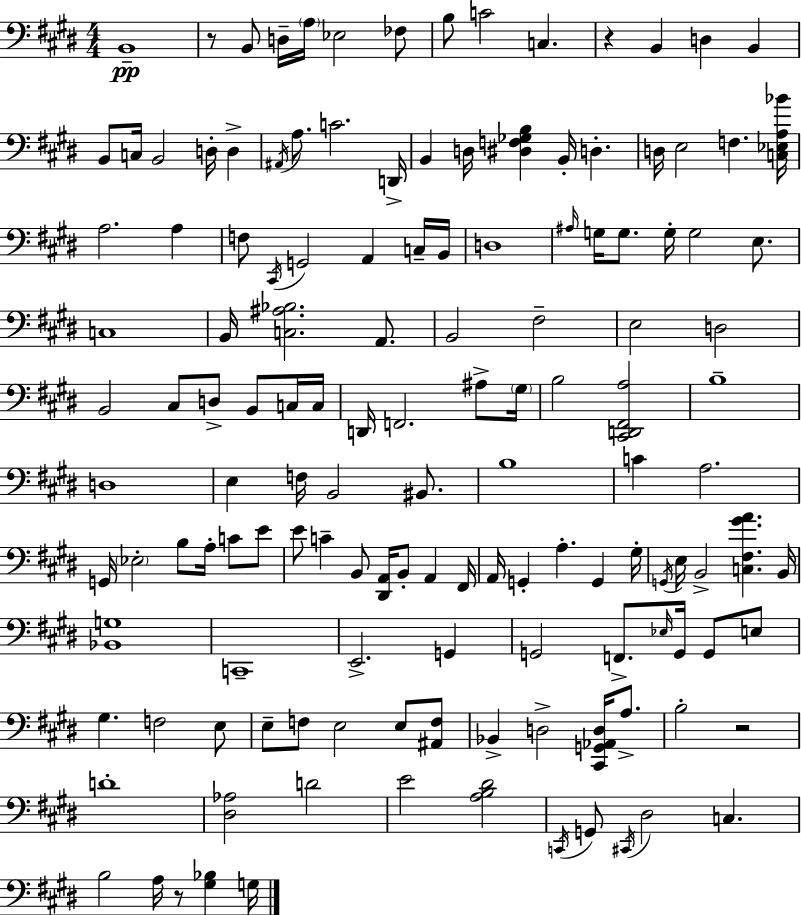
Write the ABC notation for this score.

X:1
T:
M:4/4
L:1/8
K:E clef=bass
!pp!!tenuto!B,,8 | z B,, !tenuto!=D,/2 A,/2 _E,4 _F, | B, =C4 =C,3 | z2 B,,2 =D,2 B,,2 |
B,, =C,/2 B,,4 .=D,/2 !accent!=D,2 | {/^A,,/2} =A,3/2 =C6 !accent!=D,,/2 | B,,2 =D,/2 [^D,=F,_G,B,]2 .B,,/2 .=D,3 | =D,/2 E,4 =F,3 [=C,_E,A,_B]/2 |
A,6 A,2 | =F, {/C,,/2} =G,,4 A,,2 !tenuto!=C,/2 B,,/2 | =D,8 | {^A,/2} =G,/2 =G,3/2 .=G,/2 =G,4 E,3/2 |
=C,8 | B,,/2 [=C,^A,_B,]6 =A,,3/2 | B,,4 !tenuto!F,4 | E,4 =D,4 |
B,,4 C, !accent!=D, B,, =C,/2 =C,/2 | =D,,/2 =F,,6 !accent!^A, G,/2 | B,4 [C,,=D,,F,,A,]4 | !tenuto!B,8 |
=D,8 | E,2 =F,/2 B,,4 ^B,,3/2 | B,8 | =C2 A,6 |
=G,,/2 ._E,4 B, .A,/2 =C =E | E !tenuto!=C2 B,, [D,,A,,]/2 .B,, A,,2 F,,/2 | A,,/2 .=G,,2 .A,3 =G,,2 .^G,/2 | {/=G,,/2} E,/2 !accent!B,,4 [=C,F,^GA]3 B,,/2 |
[_B,,=G,]8 | !tenuto!=C,,8 | !accent!E,,6 =G,,2 | =G,,4 !accent!=F,,3/2 {_E,/2} =G,,/2 =G,, =E, |
G,3 =F,4 E, | !tenuto!E, =F, E,4 E, [^A,,=F,] | !accent!_B,,2 !accent!=D,4 [C,,=G,,_A,,=D,]/2 !accent!=A,3/2 | .B,4 z4 |
.=D8 | [D,_A,]4 =D4 | E4 [A,B,D]4 | {/=C,,/2} =G,, {/^C,,/2} D,4 =C,3 |
B,4 A,/2 z [G,_B,]2 =G,/2 |]